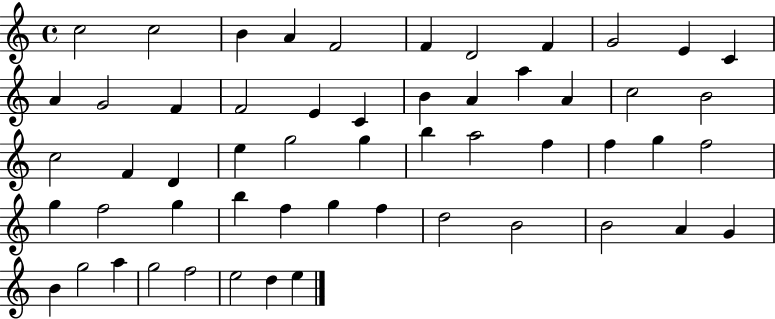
X:1
T:
M:C
L:1/8
K:C
c4 c4 | B2 A2 F4 | F2 D4 F2 | G4 E2 C2 |
A2 G4 F2 | F4 E2 C2 | B2 A2 a2 A2 | c4 B4 |
c4 F2 D2 | e2 g4 g2 | b2 a4 f2 | f2 g2 f4 |
g2 f4 g2 | b2 f2 g2 f2 | d4 B4 | B4 A2 G2 |
B2 g4 a2 | g4 f4 | e4 d2 e2 |]